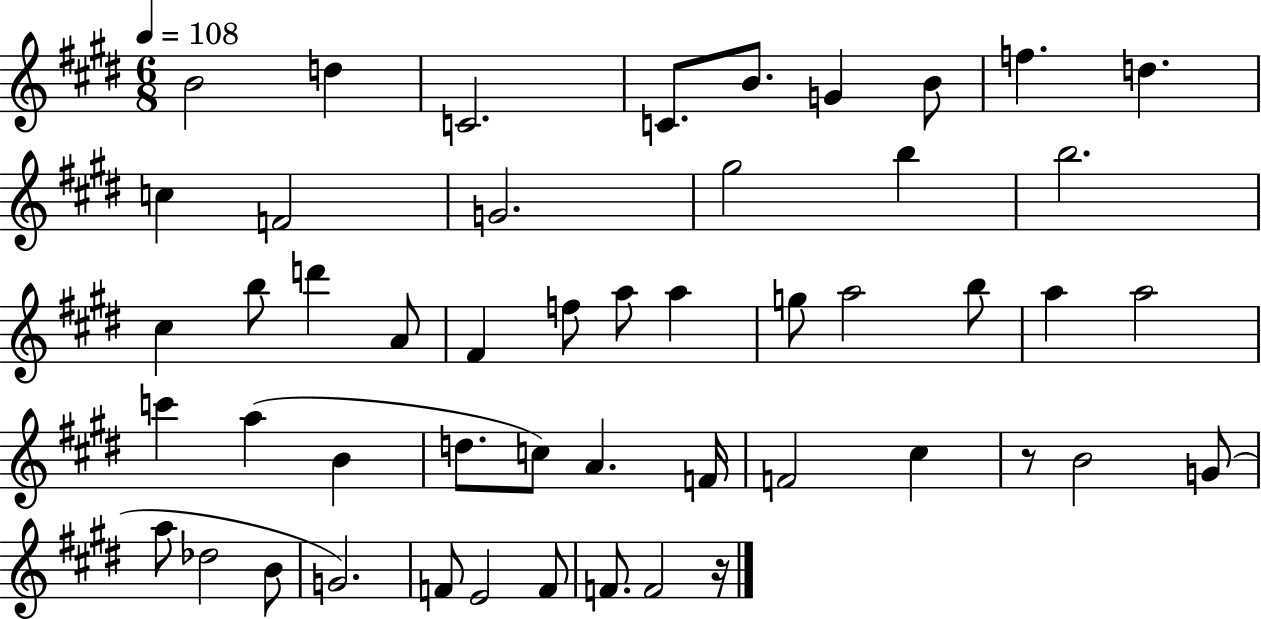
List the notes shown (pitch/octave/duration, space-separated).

B4/h D5/q C4/h. C4/e. B4/e. G4/q B4/e F5/q. D5/q. C5/q F4/h G4/h. G#5/h B5/q B5/h. C#5/q B5/e D6/q A4/e F#4/q F5/e A5/e A5/q G5/e A5/h B5/e A5/q A5/h C6/q A5/q B4/q D5/e. C5/e A4/q. F4/s F4/h C#5/q R/e B4/h G4/e A5/e Db5/h B4/e G4/h. F4/e E4/h F4/e F4/e. F4/h R/s